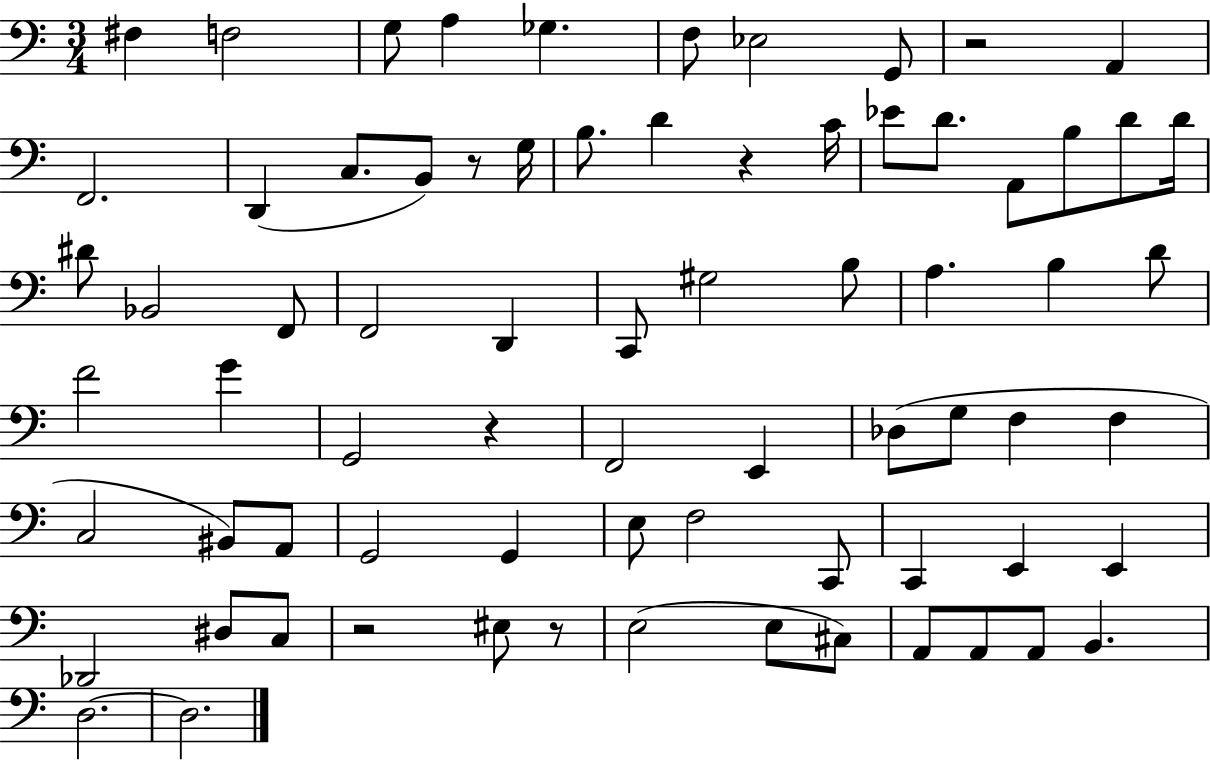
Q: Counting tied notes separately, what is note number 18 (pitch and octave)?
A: Eb4